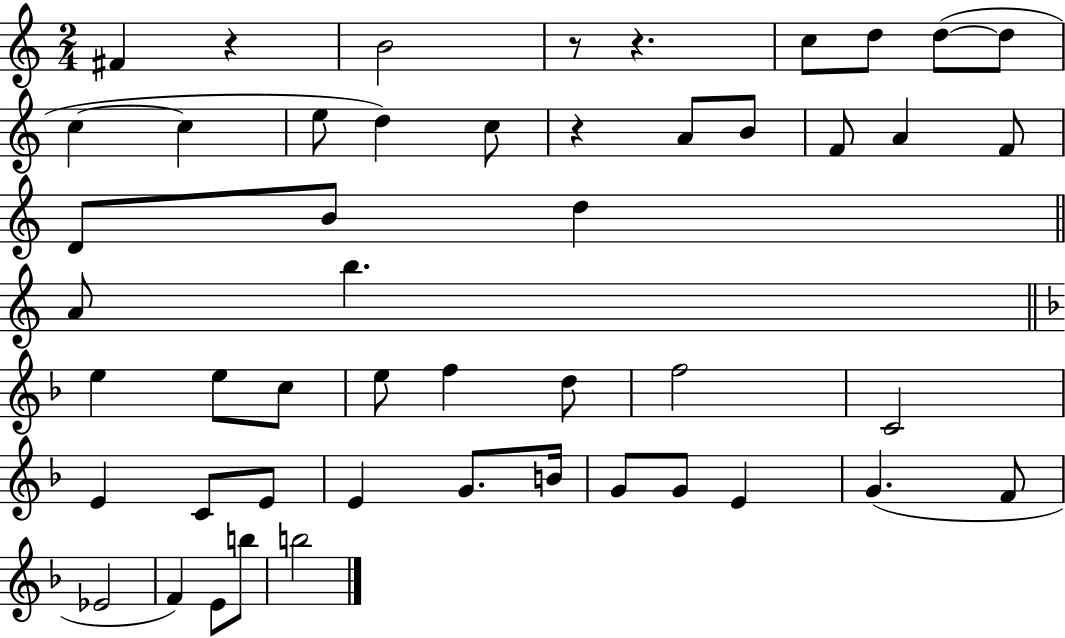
F#4/q R/q B4/h R/e R/q. C5/e D5/e D5/e D5/e C5/q C5/q E5/e D5/q C5/e R/q A4/e B4/e F4/e A4/q F4/e D4/e B4/e D5/q A4/e B5/q. E5/q E5/e C5/e E5/e F5/q D5/e F5/h C4/h E4/q C4/e E4/e E4/q G4/e. B4/s G4/e G4/e E4/q G4/q. F4/e Eb4/h F4/q E4/e B5/e B5/h